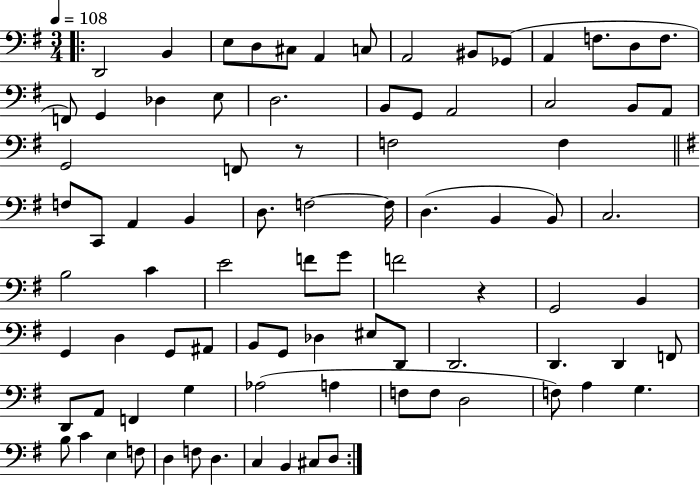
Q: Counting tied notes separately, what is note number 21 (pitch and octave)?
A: G2